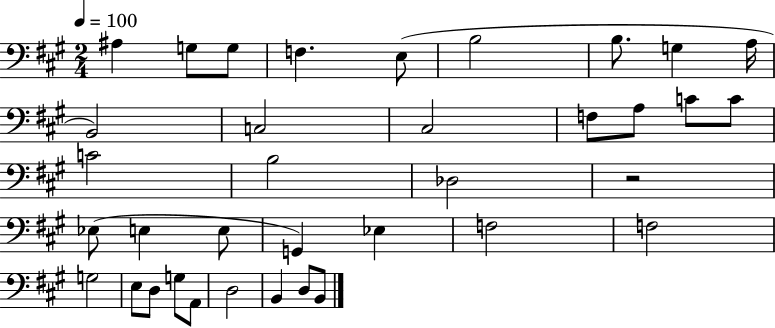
A#3/q G3/e G3/e F3/q. E3/e B3/h B3/e. G3/q A3/s B2/h C3/h C#3/h F3/e A3/e C4/e C4/e C4/h B3/h Db3/h R/h Eb3/e E3/q E3/e G2/q Eb3/q F3/h F3/h G3/h E3/e D3/e G3/e A2/e D3/h B2/q D3/e B2/e